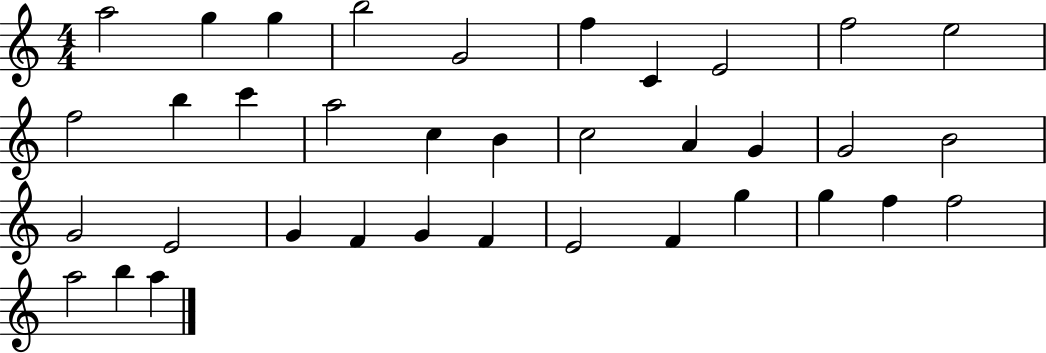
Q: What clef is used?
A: treble